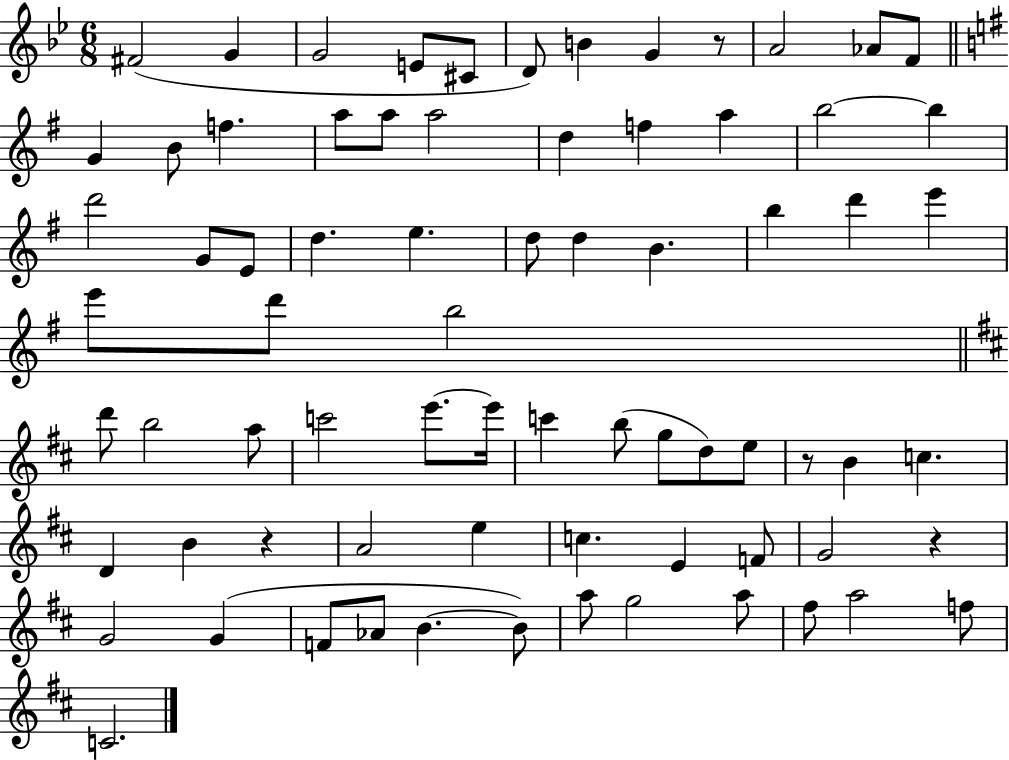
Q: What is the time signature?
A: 6/8